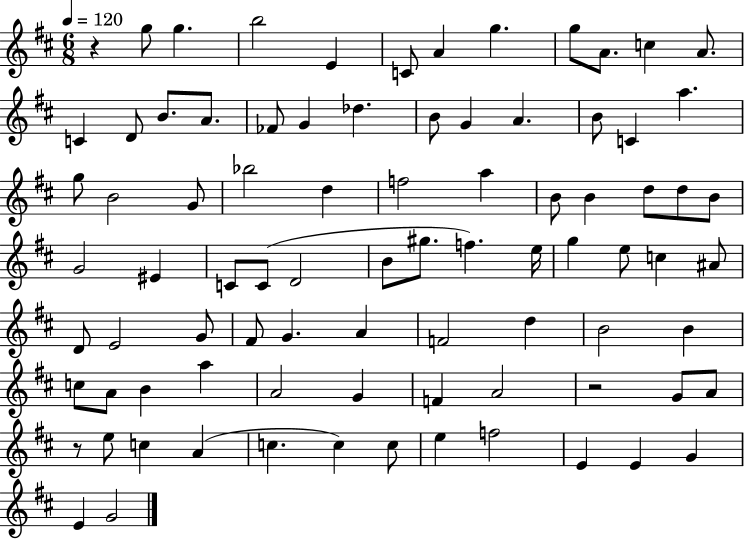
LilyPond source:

{
  \clef treble
  \numericTimeSignature
  \time 6/8
  \key d \major
  \tempo 4 = 120
  r4 g''8 g''4. | b''2 e'4 | c'8 a'4 g''4. | g''8 a'8. c''4 a'8. | \break c'4 d'8 b'8. a'8. | fes'8 g'4 des''4. | b'8 g'4 a'4. | b'8 c'4 a''4. | \break g''8 b'2 g'8 | bes''2 d''4 | f''2 a''4 | b'8 b'4 d''8 d''8 b'8 | \break g'2 eis'4 | c'8 c'8( d'2 | b'8 gis''8. f''4.) e''16 | g''4 e''8 c''4 ais'8 | \break d'8 e'2 g'8 | fis'8 g'4. a'4 | f'2 d''4 | b'2 b'4 | \break c''8 a'8 b'4 a''4 | a'2 g'4 | f'4 a'2 | r2 g'8 a'8 | \break r8 e''8 c''4 a'4( | c''4. c''4) c''8 | e''4 f''2 | e'4 e'4 g'4 | \break e'4 g'2 | \bar "|."
}